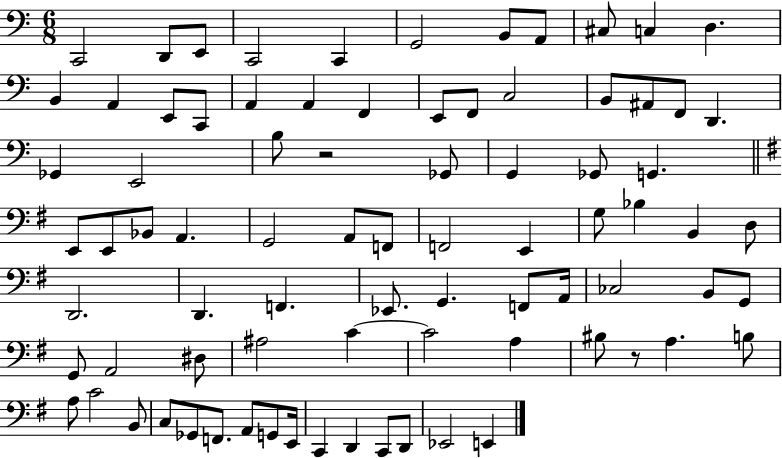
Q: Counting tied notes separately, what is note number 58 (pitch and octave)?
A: D#3